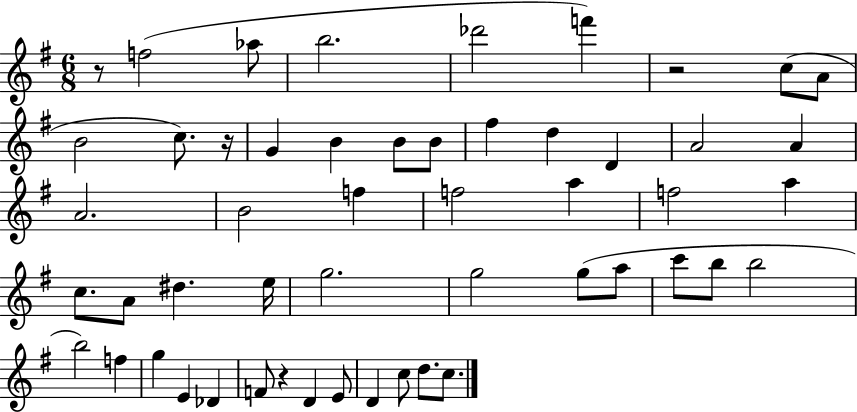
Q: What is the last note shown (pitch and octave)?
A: C5